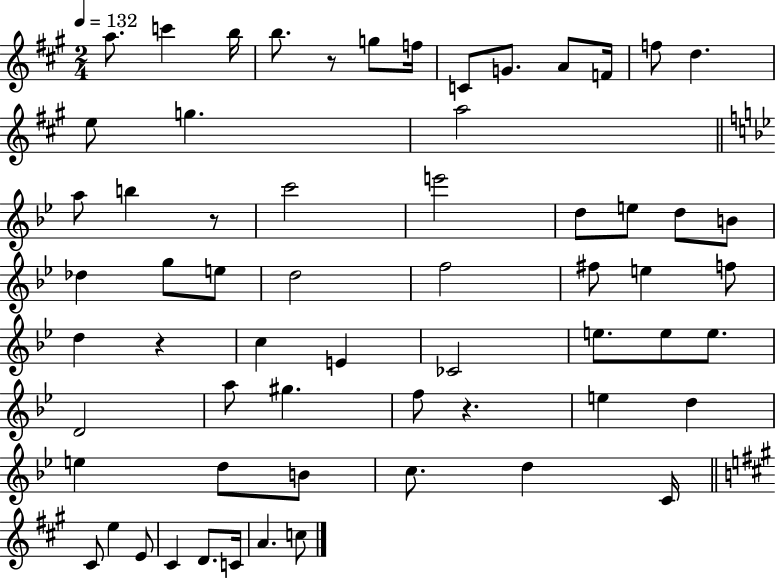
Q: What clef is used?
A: treble